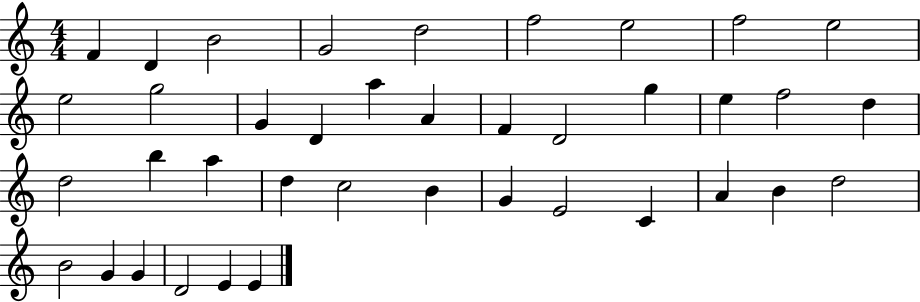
X:1
T:
M:4/4
L:1/8
K:C
F2 D2 B4 | G4 d4 | f4 e4 | f4 e4 |
e4 g4 | G2 D2 a2 A2 | F2 D4 g2 | e2 f4 d2 |
d4 b2 a2 | d2 c4 B2 | G2 E4 C2 | A2 B2 d4 |
B4 G2 G2 | D4 E2 E2 |]